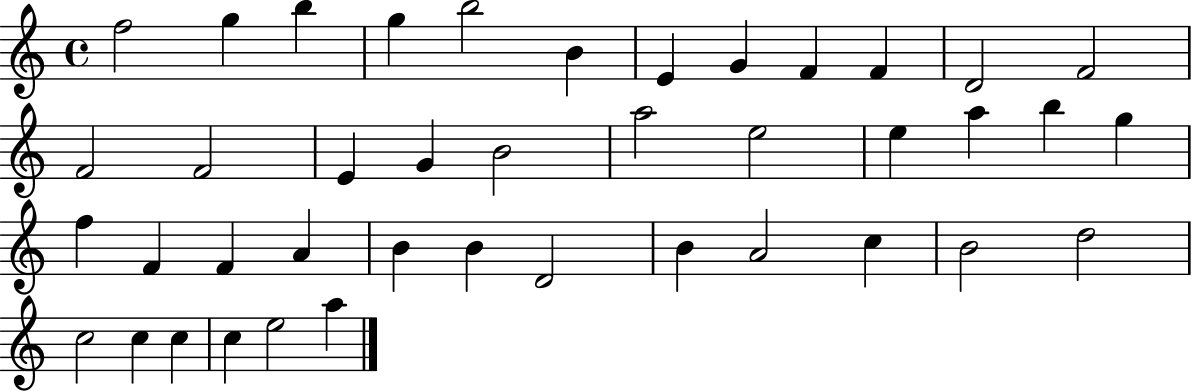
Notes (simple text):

F5/h G5/q B5/q G5/q B5/h B4/q E4/q G4/q F4/q F4/q D4/h F4/h F4/h F4/h E4/q G4/q B4/h A5/h E5/h E5/q A5/q B5/q G5/q F5/q F4/q F4/q A4/q B4/q B4/q D4/h B4/q A4/h C5/q B4/h D5/h C5/h C5/q C5/q C5/q E5/h A5/q